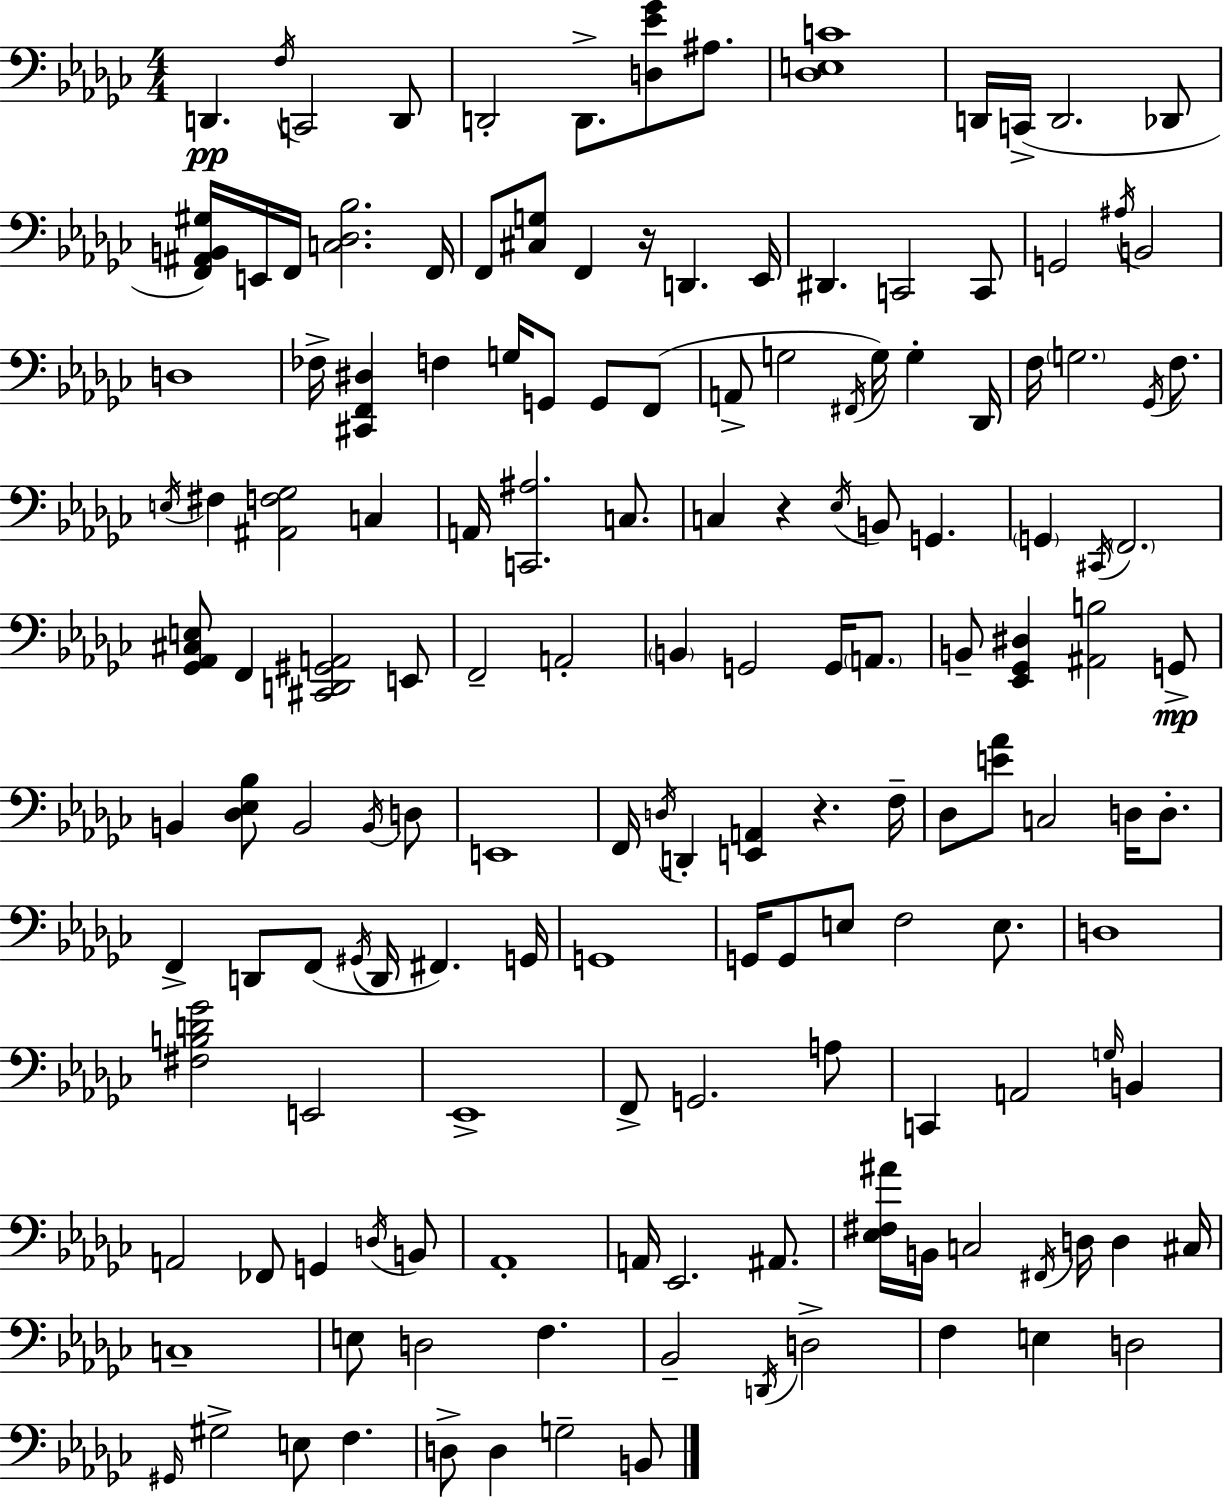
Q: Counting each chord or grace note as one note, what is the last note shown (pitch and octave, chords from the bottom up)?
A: B2